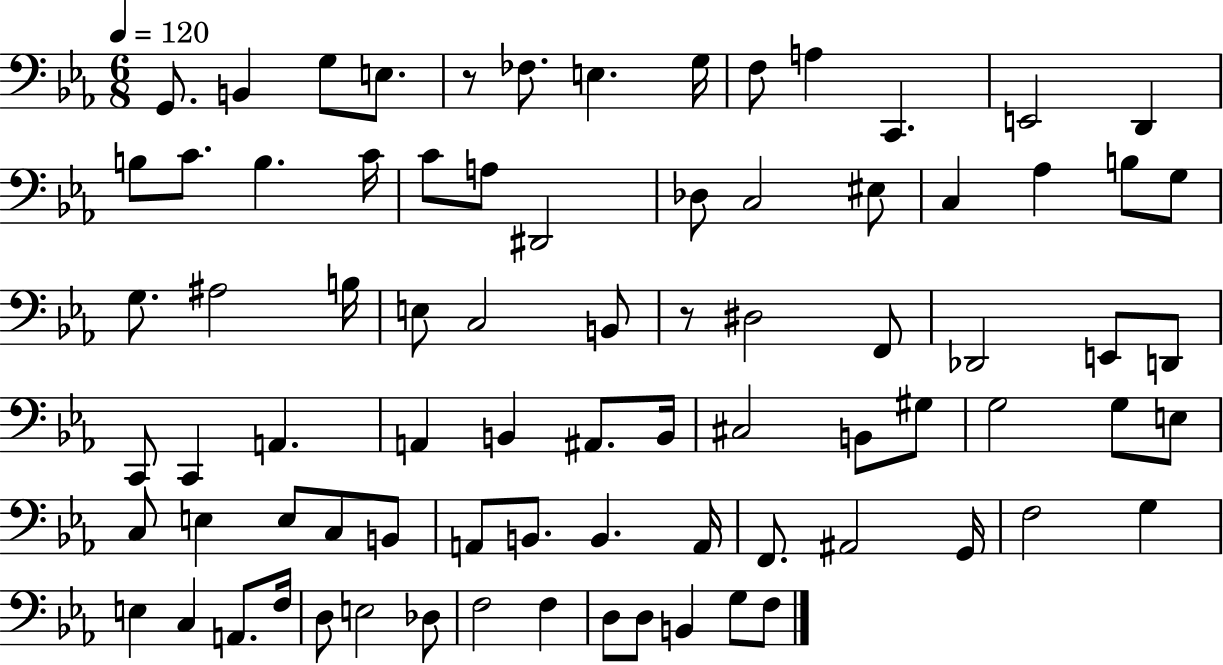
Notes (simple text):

G2/e. B2/q G3/e E3/e. R/e Fb3/e. E3/q. G3/s F3/e A3/q C2/q. E2/h D2/q B3/e C4/e. B3/q. C4/s C4/e A3/e D#2/h Db3/e C3/h E#3/e C3/q Ab3/q B3/e G3/e G3/e. A#3/h B3/s E3/e C3/h B2/e R/e D#3/h F2/e Db2/h E2/e D2/e C2/e C2/q A2/q. A2/q B2/q A#2/e. B2/s C#3/h B2/e G#3/e G3/h G3/e E3/e C3/e E3/q E3/e C3/e B2/e A2/e B2/e. B2/q. A2/s F2/e. A#2/h G2/s F3/h G3/q E3/q C3/q A2/e. F3/s D3/e E3/h Db3/e F3/h F3/q D3/e D3/e B2/q G3/e F3/e